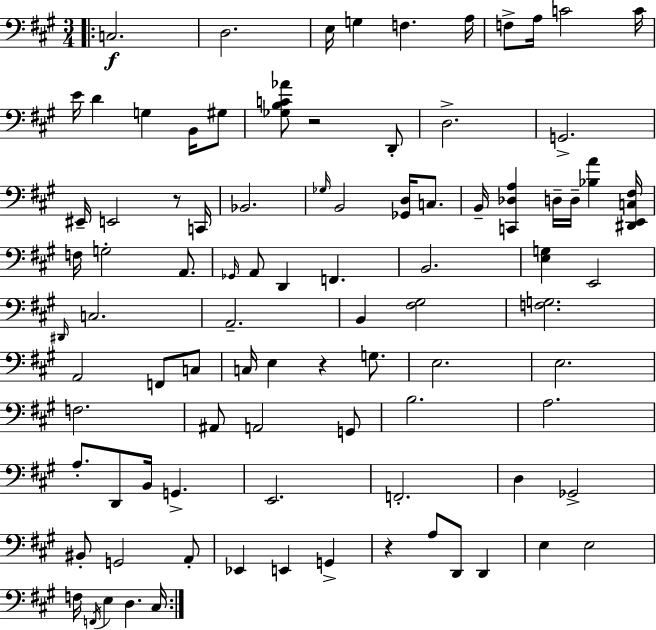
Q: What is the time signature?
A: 3/4